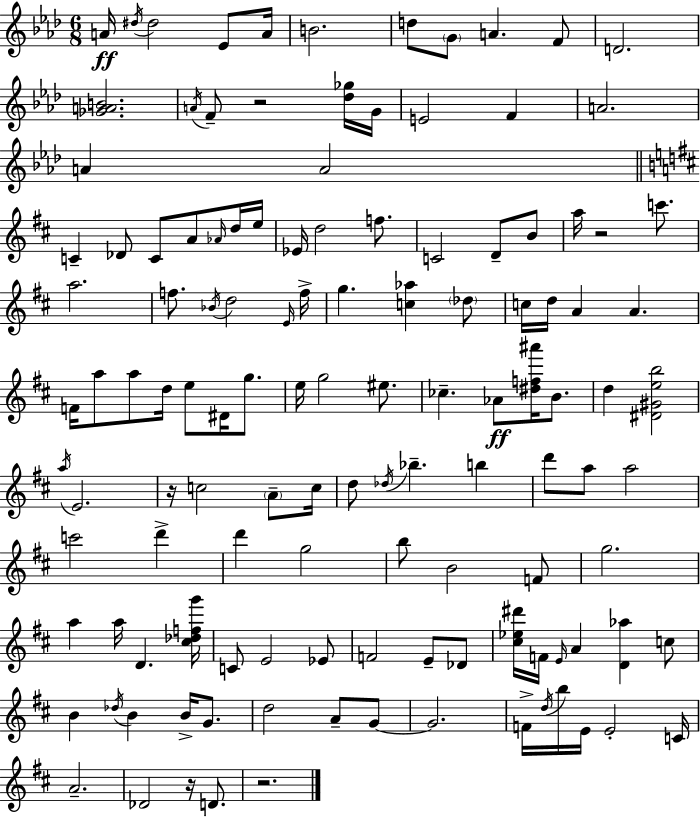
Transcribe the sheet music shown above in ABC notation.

X:1
T:
M:6/8
L:1/8
K:Fm
!ff!=A/2 {/^d/2} ^d4 E =A/2 | =B6 | =d G =A3 F | =D6 |
[_G=A=B]6 | {/=A/2} !tenuto!F z4 [d_g]/2 =G/2 | =E4 F2 | =A6 |
=A2 =A4 ||
K:D
!tenuto!=C2 _D =C A {_A/2} =d/2 e/2 | _E/2 d4 =f3/2 | =C4 !tenuto!D B | a/2 z4 =c'3/2 |
a6 | =f3/2 {/_B/2} d4 {E/2} !accent!=f/2 | g3 [=c_a]2 _d | =c/2 d/2 A2 A3 |
=F/2 a a d/2 e ^D/2 g3/2 | e/2 g4 ^e3/2 | !tenuto!_c3 !ff!_A [^d=f^a']/2 B3/2 | d2 [^D^Geb]4 |
{/a/2} E6 | z/2 =c4 !tenuto!A =c/2 | d {/_d/2} !tenuto!_b3 =b2 | d' a a4 |
=c'4 !accent!d'2 | d'2 g4 | b B4 =F | g6 |
a2 a/2 D3 [c_d=fg']/2 | =C E4 _E | =F4 !tenuto!E _D | [c_e^d']/2 =F/2 {=E/2} A2 [=D_a]2 =c |
B2 {/_d/2} B2 !accent!B/2 G3/2 | d4 !tenuto!A G- | G6 | !accent!=F/2 {/d/2} b/2 E/2 .E4 =C/2 |
!tenuto!A6 | _D4 z/2 =D3/2 | z6 |]